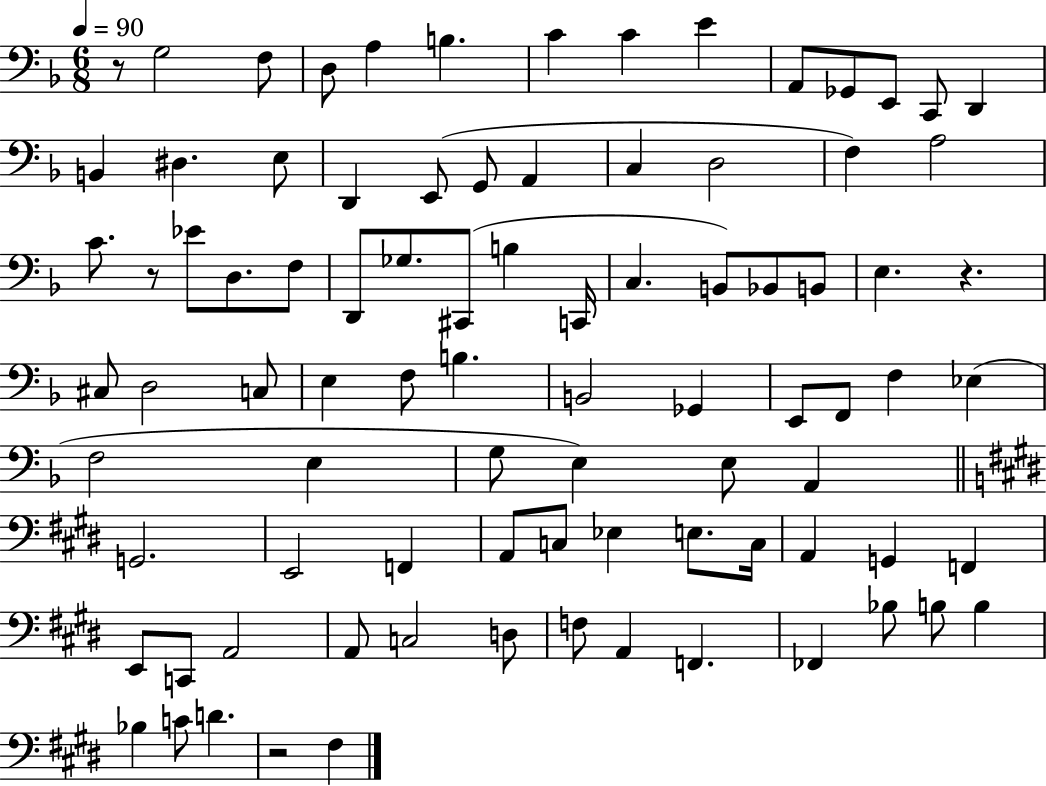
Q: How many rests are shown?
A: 4